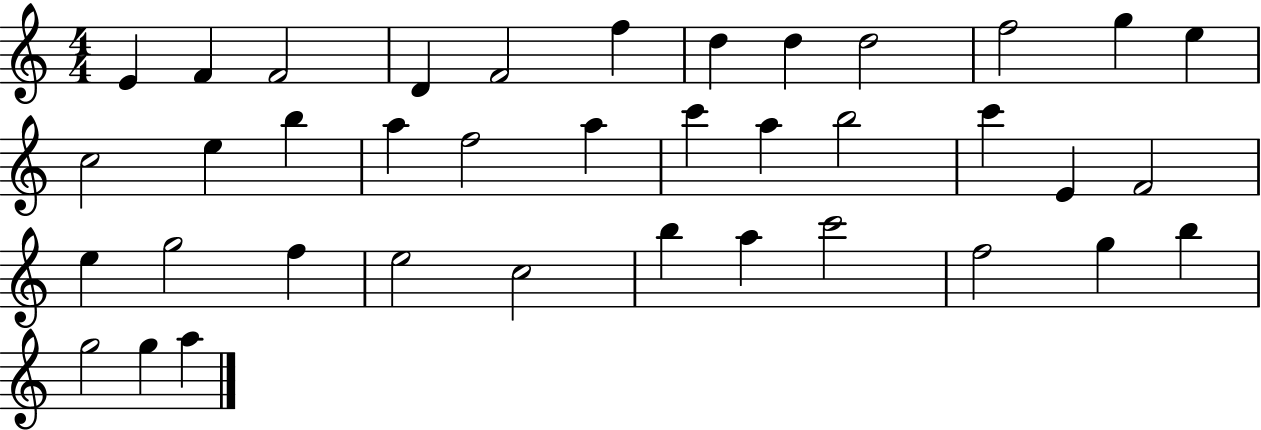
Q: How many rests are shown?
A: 0